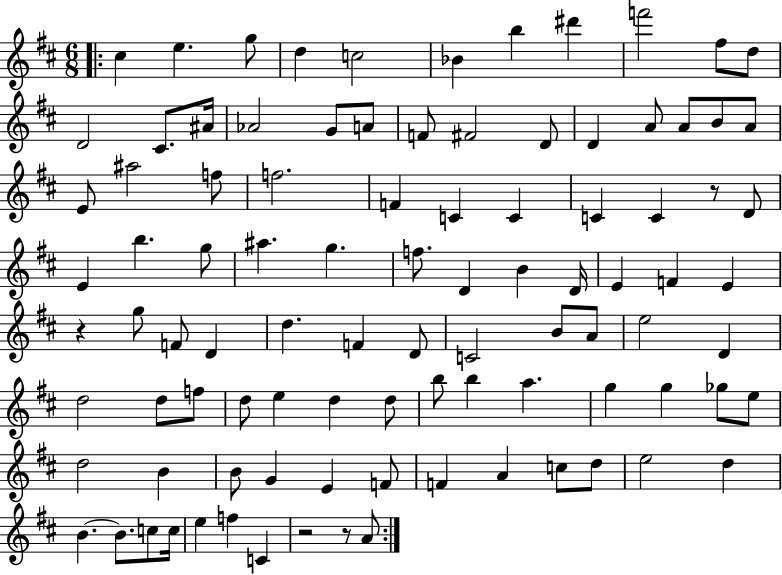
{
  \clef treble
  \numericTimeSignature
  \time 6/8
  \key d \major
  \repeat volta 2 { \bar ".|:" cis''4 e''4. g''8 | d''4 c''2 | bes'4 b''4 dis'''4 | f'''2 fis''8 d''8 | \break d'2 cis'8. ais'16 | aes'2 g'8 a'8 | f'8 fis'2 d'8 | d'4 a'8 a'8 b'8 a'8 | \break e'8 ais''2 f''8 | f''2. | f'4 c'4 c'4 | c'4 c'4 r8 d'8 | \break e'4 b''4. g''8 | ais''4. g''4. | f''8. d'4 b'4 d'16 | e'4 f'4 e'4 | \break r4 g''8 f'8 d'4 | d''4. f'4 d'8 | c'2 b'8 a'8 | e''2 d'4 | \break d''2 d''8 f''8 | d''8 e''4 d''4 d''8 | b''8 b''4 a''4. | g''4 g''4 ges''8 e''8 | \break d''2 b'4 | b'8 g'4 e'4 f'8 | f'4 a'4 c''8 d''8 | e''2 d''4 | \break b'4.~ b'8. c''8 c''16 | e''4 f''4 c'4 | r2 r8 a'8 | }
}